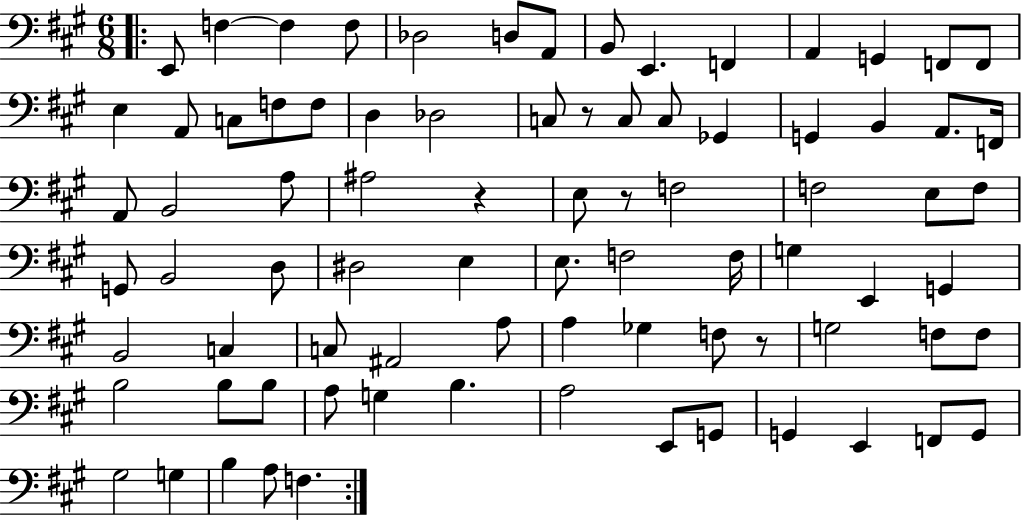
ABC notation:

X:1
T:
M:6/8
L:1/8
K:A clef=bass
|: E,, =F,2- =F,2 =F, | _D,4 =D, A,, | B,, E,,3 =F,,2 | A,,2 =G,,2 =F,, =F,, |
E,2 A,, =C, =F, =F, | D,2 _D,4 | =C, z =C, =C, _G,,2 | =G,,2 B,,2 A,,3/2 =F,,/2 |
A,, B,,4 A, | ^A,4 z2 | E, z =F,4 | =F,4 E, =F, |
=G,, B,,4 D, | ^D,4 E,2 | E,3/2 =F,4 =F,/2 | =G,2 E,,2 =G,,2 |
B,,4 =C,2 | =C, ^A,,4 =A, | A,2 _G,2 =F, z | =G,4 =F, =F, |
B,4 B, B, | A, =G,2 B,3 | A,4 E,, =G,, | =G,,2 E,,2 =F,, =G,, |
G,4 =G,2 | B,2 A, =F,3 :|